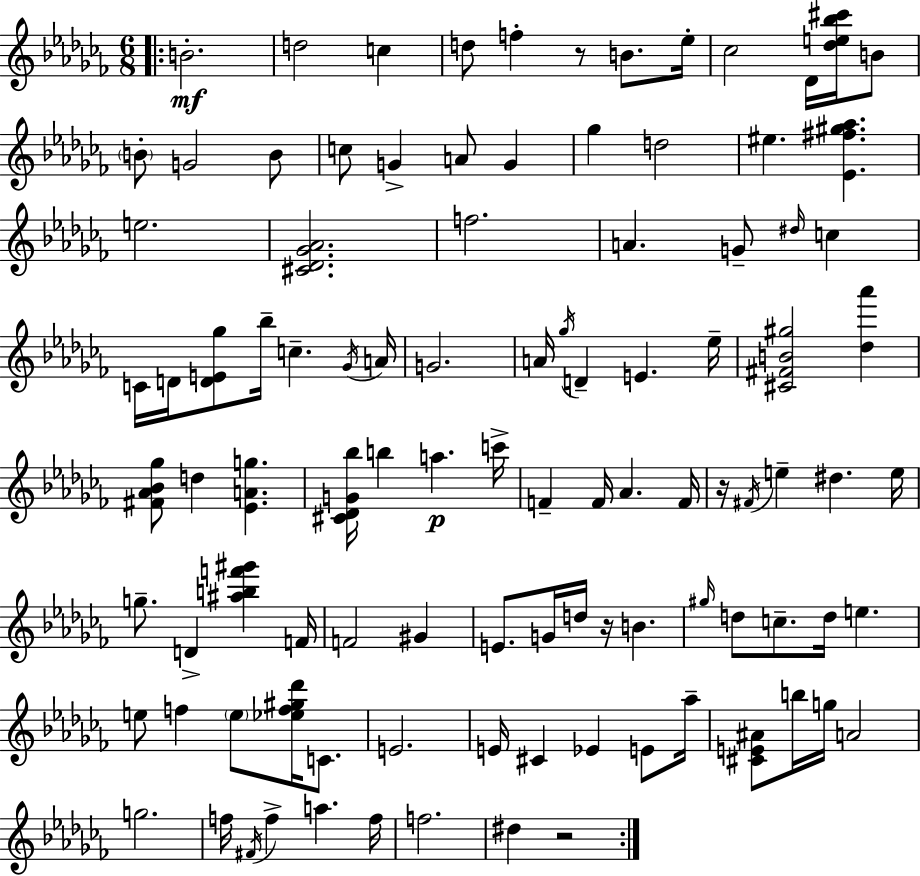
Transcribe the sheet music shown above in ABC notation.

X:1
T:
M:6/8
L:1/8
K:Abm
|: !mf!.=B6 | =d4 =c2 | =d .=f2 z =B3/2 .e/2 | c4 D/2 [d=eb^c']/2 =B |
.=B =G4 =B | =c !accent!=G2 =A =G2 | g2 =d4 | ^e3 [_E^f^ga]3 |
=e6 | [^CDGA]6 | =f6 | =A3 !tenuto!=G {^d/2} =c2 |
=C/2 =D/2 [=D=Eg] !tenuto!b/2 !tenuto!=c3 {/G/2} =A/2 | =G6 | =A/2 {/g/2} !tenuto!=D2 =E3 !tenuto!_e/2 | [^C^F=B^g]4 [da']2 |
[^FABg] =d2 [E=A=g]3 | [^CD=Gb]/2 =b2 !p!=a3 !accent!=c'/2 | !tenuto!=F2 =F/2 A3 =F/2 | z/2 {/^F/2} !tenuto!=e2 ^d3 =e/2 |
!tenuto!=g3/2 !accent!=D2 [^a=b=f'^g']2 =F/2 | =F4 ^G2 | =E3/2 =G/2 =d/2 z/2 =B3 | {^g/2} =d !tenuto!=c3/2 =d/2 =e3 |
=e =f2 =e [_e=f^gd']/2 =C3/2 | =E6 | =E/2 ^C2 _E2 =E !tenuto!a/2 | [^C=E^A] =b/2 =g/2 =A4 |
=g6 | =f/2 {/^F/2} !accent!=f2 =a3 =f/2 | =f6 | ^d2 z4 :|